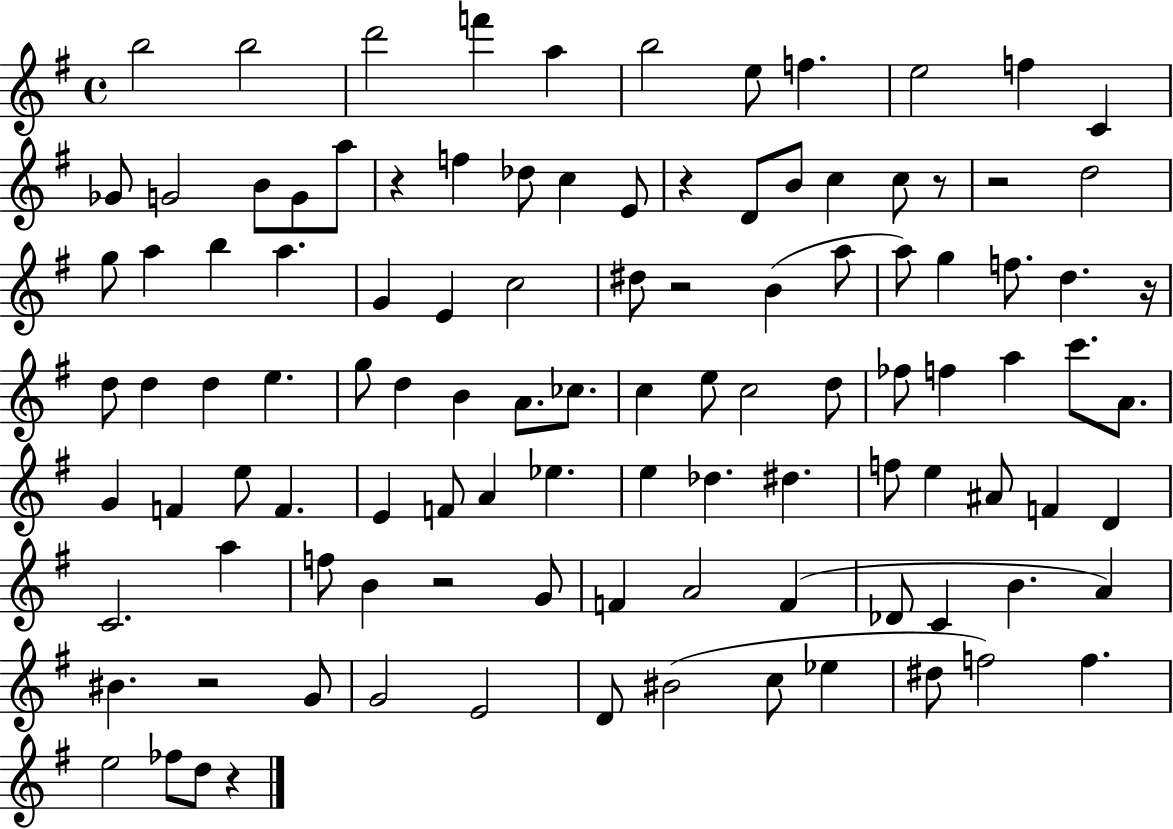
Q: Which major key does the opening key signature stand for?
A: G major